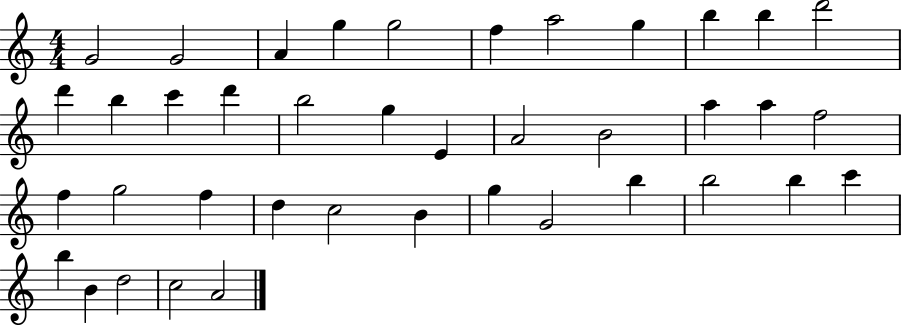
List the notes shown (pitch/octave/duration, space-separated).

G4/h G4/h A4/q G5/q G5/h F5/q A5/h G5/q B5/q B5/q D6/h D6/q B5/q C6/q D6/q B5/h G5/q E4/q A4/h B4/h A5/q A5/q F5/h F5/q G5/h F5/q D5/q C5/h B4/q G5/q G4/h B5/q B5/h B5/q C6/q B5/q B4/q D5/h C5/h A4/h